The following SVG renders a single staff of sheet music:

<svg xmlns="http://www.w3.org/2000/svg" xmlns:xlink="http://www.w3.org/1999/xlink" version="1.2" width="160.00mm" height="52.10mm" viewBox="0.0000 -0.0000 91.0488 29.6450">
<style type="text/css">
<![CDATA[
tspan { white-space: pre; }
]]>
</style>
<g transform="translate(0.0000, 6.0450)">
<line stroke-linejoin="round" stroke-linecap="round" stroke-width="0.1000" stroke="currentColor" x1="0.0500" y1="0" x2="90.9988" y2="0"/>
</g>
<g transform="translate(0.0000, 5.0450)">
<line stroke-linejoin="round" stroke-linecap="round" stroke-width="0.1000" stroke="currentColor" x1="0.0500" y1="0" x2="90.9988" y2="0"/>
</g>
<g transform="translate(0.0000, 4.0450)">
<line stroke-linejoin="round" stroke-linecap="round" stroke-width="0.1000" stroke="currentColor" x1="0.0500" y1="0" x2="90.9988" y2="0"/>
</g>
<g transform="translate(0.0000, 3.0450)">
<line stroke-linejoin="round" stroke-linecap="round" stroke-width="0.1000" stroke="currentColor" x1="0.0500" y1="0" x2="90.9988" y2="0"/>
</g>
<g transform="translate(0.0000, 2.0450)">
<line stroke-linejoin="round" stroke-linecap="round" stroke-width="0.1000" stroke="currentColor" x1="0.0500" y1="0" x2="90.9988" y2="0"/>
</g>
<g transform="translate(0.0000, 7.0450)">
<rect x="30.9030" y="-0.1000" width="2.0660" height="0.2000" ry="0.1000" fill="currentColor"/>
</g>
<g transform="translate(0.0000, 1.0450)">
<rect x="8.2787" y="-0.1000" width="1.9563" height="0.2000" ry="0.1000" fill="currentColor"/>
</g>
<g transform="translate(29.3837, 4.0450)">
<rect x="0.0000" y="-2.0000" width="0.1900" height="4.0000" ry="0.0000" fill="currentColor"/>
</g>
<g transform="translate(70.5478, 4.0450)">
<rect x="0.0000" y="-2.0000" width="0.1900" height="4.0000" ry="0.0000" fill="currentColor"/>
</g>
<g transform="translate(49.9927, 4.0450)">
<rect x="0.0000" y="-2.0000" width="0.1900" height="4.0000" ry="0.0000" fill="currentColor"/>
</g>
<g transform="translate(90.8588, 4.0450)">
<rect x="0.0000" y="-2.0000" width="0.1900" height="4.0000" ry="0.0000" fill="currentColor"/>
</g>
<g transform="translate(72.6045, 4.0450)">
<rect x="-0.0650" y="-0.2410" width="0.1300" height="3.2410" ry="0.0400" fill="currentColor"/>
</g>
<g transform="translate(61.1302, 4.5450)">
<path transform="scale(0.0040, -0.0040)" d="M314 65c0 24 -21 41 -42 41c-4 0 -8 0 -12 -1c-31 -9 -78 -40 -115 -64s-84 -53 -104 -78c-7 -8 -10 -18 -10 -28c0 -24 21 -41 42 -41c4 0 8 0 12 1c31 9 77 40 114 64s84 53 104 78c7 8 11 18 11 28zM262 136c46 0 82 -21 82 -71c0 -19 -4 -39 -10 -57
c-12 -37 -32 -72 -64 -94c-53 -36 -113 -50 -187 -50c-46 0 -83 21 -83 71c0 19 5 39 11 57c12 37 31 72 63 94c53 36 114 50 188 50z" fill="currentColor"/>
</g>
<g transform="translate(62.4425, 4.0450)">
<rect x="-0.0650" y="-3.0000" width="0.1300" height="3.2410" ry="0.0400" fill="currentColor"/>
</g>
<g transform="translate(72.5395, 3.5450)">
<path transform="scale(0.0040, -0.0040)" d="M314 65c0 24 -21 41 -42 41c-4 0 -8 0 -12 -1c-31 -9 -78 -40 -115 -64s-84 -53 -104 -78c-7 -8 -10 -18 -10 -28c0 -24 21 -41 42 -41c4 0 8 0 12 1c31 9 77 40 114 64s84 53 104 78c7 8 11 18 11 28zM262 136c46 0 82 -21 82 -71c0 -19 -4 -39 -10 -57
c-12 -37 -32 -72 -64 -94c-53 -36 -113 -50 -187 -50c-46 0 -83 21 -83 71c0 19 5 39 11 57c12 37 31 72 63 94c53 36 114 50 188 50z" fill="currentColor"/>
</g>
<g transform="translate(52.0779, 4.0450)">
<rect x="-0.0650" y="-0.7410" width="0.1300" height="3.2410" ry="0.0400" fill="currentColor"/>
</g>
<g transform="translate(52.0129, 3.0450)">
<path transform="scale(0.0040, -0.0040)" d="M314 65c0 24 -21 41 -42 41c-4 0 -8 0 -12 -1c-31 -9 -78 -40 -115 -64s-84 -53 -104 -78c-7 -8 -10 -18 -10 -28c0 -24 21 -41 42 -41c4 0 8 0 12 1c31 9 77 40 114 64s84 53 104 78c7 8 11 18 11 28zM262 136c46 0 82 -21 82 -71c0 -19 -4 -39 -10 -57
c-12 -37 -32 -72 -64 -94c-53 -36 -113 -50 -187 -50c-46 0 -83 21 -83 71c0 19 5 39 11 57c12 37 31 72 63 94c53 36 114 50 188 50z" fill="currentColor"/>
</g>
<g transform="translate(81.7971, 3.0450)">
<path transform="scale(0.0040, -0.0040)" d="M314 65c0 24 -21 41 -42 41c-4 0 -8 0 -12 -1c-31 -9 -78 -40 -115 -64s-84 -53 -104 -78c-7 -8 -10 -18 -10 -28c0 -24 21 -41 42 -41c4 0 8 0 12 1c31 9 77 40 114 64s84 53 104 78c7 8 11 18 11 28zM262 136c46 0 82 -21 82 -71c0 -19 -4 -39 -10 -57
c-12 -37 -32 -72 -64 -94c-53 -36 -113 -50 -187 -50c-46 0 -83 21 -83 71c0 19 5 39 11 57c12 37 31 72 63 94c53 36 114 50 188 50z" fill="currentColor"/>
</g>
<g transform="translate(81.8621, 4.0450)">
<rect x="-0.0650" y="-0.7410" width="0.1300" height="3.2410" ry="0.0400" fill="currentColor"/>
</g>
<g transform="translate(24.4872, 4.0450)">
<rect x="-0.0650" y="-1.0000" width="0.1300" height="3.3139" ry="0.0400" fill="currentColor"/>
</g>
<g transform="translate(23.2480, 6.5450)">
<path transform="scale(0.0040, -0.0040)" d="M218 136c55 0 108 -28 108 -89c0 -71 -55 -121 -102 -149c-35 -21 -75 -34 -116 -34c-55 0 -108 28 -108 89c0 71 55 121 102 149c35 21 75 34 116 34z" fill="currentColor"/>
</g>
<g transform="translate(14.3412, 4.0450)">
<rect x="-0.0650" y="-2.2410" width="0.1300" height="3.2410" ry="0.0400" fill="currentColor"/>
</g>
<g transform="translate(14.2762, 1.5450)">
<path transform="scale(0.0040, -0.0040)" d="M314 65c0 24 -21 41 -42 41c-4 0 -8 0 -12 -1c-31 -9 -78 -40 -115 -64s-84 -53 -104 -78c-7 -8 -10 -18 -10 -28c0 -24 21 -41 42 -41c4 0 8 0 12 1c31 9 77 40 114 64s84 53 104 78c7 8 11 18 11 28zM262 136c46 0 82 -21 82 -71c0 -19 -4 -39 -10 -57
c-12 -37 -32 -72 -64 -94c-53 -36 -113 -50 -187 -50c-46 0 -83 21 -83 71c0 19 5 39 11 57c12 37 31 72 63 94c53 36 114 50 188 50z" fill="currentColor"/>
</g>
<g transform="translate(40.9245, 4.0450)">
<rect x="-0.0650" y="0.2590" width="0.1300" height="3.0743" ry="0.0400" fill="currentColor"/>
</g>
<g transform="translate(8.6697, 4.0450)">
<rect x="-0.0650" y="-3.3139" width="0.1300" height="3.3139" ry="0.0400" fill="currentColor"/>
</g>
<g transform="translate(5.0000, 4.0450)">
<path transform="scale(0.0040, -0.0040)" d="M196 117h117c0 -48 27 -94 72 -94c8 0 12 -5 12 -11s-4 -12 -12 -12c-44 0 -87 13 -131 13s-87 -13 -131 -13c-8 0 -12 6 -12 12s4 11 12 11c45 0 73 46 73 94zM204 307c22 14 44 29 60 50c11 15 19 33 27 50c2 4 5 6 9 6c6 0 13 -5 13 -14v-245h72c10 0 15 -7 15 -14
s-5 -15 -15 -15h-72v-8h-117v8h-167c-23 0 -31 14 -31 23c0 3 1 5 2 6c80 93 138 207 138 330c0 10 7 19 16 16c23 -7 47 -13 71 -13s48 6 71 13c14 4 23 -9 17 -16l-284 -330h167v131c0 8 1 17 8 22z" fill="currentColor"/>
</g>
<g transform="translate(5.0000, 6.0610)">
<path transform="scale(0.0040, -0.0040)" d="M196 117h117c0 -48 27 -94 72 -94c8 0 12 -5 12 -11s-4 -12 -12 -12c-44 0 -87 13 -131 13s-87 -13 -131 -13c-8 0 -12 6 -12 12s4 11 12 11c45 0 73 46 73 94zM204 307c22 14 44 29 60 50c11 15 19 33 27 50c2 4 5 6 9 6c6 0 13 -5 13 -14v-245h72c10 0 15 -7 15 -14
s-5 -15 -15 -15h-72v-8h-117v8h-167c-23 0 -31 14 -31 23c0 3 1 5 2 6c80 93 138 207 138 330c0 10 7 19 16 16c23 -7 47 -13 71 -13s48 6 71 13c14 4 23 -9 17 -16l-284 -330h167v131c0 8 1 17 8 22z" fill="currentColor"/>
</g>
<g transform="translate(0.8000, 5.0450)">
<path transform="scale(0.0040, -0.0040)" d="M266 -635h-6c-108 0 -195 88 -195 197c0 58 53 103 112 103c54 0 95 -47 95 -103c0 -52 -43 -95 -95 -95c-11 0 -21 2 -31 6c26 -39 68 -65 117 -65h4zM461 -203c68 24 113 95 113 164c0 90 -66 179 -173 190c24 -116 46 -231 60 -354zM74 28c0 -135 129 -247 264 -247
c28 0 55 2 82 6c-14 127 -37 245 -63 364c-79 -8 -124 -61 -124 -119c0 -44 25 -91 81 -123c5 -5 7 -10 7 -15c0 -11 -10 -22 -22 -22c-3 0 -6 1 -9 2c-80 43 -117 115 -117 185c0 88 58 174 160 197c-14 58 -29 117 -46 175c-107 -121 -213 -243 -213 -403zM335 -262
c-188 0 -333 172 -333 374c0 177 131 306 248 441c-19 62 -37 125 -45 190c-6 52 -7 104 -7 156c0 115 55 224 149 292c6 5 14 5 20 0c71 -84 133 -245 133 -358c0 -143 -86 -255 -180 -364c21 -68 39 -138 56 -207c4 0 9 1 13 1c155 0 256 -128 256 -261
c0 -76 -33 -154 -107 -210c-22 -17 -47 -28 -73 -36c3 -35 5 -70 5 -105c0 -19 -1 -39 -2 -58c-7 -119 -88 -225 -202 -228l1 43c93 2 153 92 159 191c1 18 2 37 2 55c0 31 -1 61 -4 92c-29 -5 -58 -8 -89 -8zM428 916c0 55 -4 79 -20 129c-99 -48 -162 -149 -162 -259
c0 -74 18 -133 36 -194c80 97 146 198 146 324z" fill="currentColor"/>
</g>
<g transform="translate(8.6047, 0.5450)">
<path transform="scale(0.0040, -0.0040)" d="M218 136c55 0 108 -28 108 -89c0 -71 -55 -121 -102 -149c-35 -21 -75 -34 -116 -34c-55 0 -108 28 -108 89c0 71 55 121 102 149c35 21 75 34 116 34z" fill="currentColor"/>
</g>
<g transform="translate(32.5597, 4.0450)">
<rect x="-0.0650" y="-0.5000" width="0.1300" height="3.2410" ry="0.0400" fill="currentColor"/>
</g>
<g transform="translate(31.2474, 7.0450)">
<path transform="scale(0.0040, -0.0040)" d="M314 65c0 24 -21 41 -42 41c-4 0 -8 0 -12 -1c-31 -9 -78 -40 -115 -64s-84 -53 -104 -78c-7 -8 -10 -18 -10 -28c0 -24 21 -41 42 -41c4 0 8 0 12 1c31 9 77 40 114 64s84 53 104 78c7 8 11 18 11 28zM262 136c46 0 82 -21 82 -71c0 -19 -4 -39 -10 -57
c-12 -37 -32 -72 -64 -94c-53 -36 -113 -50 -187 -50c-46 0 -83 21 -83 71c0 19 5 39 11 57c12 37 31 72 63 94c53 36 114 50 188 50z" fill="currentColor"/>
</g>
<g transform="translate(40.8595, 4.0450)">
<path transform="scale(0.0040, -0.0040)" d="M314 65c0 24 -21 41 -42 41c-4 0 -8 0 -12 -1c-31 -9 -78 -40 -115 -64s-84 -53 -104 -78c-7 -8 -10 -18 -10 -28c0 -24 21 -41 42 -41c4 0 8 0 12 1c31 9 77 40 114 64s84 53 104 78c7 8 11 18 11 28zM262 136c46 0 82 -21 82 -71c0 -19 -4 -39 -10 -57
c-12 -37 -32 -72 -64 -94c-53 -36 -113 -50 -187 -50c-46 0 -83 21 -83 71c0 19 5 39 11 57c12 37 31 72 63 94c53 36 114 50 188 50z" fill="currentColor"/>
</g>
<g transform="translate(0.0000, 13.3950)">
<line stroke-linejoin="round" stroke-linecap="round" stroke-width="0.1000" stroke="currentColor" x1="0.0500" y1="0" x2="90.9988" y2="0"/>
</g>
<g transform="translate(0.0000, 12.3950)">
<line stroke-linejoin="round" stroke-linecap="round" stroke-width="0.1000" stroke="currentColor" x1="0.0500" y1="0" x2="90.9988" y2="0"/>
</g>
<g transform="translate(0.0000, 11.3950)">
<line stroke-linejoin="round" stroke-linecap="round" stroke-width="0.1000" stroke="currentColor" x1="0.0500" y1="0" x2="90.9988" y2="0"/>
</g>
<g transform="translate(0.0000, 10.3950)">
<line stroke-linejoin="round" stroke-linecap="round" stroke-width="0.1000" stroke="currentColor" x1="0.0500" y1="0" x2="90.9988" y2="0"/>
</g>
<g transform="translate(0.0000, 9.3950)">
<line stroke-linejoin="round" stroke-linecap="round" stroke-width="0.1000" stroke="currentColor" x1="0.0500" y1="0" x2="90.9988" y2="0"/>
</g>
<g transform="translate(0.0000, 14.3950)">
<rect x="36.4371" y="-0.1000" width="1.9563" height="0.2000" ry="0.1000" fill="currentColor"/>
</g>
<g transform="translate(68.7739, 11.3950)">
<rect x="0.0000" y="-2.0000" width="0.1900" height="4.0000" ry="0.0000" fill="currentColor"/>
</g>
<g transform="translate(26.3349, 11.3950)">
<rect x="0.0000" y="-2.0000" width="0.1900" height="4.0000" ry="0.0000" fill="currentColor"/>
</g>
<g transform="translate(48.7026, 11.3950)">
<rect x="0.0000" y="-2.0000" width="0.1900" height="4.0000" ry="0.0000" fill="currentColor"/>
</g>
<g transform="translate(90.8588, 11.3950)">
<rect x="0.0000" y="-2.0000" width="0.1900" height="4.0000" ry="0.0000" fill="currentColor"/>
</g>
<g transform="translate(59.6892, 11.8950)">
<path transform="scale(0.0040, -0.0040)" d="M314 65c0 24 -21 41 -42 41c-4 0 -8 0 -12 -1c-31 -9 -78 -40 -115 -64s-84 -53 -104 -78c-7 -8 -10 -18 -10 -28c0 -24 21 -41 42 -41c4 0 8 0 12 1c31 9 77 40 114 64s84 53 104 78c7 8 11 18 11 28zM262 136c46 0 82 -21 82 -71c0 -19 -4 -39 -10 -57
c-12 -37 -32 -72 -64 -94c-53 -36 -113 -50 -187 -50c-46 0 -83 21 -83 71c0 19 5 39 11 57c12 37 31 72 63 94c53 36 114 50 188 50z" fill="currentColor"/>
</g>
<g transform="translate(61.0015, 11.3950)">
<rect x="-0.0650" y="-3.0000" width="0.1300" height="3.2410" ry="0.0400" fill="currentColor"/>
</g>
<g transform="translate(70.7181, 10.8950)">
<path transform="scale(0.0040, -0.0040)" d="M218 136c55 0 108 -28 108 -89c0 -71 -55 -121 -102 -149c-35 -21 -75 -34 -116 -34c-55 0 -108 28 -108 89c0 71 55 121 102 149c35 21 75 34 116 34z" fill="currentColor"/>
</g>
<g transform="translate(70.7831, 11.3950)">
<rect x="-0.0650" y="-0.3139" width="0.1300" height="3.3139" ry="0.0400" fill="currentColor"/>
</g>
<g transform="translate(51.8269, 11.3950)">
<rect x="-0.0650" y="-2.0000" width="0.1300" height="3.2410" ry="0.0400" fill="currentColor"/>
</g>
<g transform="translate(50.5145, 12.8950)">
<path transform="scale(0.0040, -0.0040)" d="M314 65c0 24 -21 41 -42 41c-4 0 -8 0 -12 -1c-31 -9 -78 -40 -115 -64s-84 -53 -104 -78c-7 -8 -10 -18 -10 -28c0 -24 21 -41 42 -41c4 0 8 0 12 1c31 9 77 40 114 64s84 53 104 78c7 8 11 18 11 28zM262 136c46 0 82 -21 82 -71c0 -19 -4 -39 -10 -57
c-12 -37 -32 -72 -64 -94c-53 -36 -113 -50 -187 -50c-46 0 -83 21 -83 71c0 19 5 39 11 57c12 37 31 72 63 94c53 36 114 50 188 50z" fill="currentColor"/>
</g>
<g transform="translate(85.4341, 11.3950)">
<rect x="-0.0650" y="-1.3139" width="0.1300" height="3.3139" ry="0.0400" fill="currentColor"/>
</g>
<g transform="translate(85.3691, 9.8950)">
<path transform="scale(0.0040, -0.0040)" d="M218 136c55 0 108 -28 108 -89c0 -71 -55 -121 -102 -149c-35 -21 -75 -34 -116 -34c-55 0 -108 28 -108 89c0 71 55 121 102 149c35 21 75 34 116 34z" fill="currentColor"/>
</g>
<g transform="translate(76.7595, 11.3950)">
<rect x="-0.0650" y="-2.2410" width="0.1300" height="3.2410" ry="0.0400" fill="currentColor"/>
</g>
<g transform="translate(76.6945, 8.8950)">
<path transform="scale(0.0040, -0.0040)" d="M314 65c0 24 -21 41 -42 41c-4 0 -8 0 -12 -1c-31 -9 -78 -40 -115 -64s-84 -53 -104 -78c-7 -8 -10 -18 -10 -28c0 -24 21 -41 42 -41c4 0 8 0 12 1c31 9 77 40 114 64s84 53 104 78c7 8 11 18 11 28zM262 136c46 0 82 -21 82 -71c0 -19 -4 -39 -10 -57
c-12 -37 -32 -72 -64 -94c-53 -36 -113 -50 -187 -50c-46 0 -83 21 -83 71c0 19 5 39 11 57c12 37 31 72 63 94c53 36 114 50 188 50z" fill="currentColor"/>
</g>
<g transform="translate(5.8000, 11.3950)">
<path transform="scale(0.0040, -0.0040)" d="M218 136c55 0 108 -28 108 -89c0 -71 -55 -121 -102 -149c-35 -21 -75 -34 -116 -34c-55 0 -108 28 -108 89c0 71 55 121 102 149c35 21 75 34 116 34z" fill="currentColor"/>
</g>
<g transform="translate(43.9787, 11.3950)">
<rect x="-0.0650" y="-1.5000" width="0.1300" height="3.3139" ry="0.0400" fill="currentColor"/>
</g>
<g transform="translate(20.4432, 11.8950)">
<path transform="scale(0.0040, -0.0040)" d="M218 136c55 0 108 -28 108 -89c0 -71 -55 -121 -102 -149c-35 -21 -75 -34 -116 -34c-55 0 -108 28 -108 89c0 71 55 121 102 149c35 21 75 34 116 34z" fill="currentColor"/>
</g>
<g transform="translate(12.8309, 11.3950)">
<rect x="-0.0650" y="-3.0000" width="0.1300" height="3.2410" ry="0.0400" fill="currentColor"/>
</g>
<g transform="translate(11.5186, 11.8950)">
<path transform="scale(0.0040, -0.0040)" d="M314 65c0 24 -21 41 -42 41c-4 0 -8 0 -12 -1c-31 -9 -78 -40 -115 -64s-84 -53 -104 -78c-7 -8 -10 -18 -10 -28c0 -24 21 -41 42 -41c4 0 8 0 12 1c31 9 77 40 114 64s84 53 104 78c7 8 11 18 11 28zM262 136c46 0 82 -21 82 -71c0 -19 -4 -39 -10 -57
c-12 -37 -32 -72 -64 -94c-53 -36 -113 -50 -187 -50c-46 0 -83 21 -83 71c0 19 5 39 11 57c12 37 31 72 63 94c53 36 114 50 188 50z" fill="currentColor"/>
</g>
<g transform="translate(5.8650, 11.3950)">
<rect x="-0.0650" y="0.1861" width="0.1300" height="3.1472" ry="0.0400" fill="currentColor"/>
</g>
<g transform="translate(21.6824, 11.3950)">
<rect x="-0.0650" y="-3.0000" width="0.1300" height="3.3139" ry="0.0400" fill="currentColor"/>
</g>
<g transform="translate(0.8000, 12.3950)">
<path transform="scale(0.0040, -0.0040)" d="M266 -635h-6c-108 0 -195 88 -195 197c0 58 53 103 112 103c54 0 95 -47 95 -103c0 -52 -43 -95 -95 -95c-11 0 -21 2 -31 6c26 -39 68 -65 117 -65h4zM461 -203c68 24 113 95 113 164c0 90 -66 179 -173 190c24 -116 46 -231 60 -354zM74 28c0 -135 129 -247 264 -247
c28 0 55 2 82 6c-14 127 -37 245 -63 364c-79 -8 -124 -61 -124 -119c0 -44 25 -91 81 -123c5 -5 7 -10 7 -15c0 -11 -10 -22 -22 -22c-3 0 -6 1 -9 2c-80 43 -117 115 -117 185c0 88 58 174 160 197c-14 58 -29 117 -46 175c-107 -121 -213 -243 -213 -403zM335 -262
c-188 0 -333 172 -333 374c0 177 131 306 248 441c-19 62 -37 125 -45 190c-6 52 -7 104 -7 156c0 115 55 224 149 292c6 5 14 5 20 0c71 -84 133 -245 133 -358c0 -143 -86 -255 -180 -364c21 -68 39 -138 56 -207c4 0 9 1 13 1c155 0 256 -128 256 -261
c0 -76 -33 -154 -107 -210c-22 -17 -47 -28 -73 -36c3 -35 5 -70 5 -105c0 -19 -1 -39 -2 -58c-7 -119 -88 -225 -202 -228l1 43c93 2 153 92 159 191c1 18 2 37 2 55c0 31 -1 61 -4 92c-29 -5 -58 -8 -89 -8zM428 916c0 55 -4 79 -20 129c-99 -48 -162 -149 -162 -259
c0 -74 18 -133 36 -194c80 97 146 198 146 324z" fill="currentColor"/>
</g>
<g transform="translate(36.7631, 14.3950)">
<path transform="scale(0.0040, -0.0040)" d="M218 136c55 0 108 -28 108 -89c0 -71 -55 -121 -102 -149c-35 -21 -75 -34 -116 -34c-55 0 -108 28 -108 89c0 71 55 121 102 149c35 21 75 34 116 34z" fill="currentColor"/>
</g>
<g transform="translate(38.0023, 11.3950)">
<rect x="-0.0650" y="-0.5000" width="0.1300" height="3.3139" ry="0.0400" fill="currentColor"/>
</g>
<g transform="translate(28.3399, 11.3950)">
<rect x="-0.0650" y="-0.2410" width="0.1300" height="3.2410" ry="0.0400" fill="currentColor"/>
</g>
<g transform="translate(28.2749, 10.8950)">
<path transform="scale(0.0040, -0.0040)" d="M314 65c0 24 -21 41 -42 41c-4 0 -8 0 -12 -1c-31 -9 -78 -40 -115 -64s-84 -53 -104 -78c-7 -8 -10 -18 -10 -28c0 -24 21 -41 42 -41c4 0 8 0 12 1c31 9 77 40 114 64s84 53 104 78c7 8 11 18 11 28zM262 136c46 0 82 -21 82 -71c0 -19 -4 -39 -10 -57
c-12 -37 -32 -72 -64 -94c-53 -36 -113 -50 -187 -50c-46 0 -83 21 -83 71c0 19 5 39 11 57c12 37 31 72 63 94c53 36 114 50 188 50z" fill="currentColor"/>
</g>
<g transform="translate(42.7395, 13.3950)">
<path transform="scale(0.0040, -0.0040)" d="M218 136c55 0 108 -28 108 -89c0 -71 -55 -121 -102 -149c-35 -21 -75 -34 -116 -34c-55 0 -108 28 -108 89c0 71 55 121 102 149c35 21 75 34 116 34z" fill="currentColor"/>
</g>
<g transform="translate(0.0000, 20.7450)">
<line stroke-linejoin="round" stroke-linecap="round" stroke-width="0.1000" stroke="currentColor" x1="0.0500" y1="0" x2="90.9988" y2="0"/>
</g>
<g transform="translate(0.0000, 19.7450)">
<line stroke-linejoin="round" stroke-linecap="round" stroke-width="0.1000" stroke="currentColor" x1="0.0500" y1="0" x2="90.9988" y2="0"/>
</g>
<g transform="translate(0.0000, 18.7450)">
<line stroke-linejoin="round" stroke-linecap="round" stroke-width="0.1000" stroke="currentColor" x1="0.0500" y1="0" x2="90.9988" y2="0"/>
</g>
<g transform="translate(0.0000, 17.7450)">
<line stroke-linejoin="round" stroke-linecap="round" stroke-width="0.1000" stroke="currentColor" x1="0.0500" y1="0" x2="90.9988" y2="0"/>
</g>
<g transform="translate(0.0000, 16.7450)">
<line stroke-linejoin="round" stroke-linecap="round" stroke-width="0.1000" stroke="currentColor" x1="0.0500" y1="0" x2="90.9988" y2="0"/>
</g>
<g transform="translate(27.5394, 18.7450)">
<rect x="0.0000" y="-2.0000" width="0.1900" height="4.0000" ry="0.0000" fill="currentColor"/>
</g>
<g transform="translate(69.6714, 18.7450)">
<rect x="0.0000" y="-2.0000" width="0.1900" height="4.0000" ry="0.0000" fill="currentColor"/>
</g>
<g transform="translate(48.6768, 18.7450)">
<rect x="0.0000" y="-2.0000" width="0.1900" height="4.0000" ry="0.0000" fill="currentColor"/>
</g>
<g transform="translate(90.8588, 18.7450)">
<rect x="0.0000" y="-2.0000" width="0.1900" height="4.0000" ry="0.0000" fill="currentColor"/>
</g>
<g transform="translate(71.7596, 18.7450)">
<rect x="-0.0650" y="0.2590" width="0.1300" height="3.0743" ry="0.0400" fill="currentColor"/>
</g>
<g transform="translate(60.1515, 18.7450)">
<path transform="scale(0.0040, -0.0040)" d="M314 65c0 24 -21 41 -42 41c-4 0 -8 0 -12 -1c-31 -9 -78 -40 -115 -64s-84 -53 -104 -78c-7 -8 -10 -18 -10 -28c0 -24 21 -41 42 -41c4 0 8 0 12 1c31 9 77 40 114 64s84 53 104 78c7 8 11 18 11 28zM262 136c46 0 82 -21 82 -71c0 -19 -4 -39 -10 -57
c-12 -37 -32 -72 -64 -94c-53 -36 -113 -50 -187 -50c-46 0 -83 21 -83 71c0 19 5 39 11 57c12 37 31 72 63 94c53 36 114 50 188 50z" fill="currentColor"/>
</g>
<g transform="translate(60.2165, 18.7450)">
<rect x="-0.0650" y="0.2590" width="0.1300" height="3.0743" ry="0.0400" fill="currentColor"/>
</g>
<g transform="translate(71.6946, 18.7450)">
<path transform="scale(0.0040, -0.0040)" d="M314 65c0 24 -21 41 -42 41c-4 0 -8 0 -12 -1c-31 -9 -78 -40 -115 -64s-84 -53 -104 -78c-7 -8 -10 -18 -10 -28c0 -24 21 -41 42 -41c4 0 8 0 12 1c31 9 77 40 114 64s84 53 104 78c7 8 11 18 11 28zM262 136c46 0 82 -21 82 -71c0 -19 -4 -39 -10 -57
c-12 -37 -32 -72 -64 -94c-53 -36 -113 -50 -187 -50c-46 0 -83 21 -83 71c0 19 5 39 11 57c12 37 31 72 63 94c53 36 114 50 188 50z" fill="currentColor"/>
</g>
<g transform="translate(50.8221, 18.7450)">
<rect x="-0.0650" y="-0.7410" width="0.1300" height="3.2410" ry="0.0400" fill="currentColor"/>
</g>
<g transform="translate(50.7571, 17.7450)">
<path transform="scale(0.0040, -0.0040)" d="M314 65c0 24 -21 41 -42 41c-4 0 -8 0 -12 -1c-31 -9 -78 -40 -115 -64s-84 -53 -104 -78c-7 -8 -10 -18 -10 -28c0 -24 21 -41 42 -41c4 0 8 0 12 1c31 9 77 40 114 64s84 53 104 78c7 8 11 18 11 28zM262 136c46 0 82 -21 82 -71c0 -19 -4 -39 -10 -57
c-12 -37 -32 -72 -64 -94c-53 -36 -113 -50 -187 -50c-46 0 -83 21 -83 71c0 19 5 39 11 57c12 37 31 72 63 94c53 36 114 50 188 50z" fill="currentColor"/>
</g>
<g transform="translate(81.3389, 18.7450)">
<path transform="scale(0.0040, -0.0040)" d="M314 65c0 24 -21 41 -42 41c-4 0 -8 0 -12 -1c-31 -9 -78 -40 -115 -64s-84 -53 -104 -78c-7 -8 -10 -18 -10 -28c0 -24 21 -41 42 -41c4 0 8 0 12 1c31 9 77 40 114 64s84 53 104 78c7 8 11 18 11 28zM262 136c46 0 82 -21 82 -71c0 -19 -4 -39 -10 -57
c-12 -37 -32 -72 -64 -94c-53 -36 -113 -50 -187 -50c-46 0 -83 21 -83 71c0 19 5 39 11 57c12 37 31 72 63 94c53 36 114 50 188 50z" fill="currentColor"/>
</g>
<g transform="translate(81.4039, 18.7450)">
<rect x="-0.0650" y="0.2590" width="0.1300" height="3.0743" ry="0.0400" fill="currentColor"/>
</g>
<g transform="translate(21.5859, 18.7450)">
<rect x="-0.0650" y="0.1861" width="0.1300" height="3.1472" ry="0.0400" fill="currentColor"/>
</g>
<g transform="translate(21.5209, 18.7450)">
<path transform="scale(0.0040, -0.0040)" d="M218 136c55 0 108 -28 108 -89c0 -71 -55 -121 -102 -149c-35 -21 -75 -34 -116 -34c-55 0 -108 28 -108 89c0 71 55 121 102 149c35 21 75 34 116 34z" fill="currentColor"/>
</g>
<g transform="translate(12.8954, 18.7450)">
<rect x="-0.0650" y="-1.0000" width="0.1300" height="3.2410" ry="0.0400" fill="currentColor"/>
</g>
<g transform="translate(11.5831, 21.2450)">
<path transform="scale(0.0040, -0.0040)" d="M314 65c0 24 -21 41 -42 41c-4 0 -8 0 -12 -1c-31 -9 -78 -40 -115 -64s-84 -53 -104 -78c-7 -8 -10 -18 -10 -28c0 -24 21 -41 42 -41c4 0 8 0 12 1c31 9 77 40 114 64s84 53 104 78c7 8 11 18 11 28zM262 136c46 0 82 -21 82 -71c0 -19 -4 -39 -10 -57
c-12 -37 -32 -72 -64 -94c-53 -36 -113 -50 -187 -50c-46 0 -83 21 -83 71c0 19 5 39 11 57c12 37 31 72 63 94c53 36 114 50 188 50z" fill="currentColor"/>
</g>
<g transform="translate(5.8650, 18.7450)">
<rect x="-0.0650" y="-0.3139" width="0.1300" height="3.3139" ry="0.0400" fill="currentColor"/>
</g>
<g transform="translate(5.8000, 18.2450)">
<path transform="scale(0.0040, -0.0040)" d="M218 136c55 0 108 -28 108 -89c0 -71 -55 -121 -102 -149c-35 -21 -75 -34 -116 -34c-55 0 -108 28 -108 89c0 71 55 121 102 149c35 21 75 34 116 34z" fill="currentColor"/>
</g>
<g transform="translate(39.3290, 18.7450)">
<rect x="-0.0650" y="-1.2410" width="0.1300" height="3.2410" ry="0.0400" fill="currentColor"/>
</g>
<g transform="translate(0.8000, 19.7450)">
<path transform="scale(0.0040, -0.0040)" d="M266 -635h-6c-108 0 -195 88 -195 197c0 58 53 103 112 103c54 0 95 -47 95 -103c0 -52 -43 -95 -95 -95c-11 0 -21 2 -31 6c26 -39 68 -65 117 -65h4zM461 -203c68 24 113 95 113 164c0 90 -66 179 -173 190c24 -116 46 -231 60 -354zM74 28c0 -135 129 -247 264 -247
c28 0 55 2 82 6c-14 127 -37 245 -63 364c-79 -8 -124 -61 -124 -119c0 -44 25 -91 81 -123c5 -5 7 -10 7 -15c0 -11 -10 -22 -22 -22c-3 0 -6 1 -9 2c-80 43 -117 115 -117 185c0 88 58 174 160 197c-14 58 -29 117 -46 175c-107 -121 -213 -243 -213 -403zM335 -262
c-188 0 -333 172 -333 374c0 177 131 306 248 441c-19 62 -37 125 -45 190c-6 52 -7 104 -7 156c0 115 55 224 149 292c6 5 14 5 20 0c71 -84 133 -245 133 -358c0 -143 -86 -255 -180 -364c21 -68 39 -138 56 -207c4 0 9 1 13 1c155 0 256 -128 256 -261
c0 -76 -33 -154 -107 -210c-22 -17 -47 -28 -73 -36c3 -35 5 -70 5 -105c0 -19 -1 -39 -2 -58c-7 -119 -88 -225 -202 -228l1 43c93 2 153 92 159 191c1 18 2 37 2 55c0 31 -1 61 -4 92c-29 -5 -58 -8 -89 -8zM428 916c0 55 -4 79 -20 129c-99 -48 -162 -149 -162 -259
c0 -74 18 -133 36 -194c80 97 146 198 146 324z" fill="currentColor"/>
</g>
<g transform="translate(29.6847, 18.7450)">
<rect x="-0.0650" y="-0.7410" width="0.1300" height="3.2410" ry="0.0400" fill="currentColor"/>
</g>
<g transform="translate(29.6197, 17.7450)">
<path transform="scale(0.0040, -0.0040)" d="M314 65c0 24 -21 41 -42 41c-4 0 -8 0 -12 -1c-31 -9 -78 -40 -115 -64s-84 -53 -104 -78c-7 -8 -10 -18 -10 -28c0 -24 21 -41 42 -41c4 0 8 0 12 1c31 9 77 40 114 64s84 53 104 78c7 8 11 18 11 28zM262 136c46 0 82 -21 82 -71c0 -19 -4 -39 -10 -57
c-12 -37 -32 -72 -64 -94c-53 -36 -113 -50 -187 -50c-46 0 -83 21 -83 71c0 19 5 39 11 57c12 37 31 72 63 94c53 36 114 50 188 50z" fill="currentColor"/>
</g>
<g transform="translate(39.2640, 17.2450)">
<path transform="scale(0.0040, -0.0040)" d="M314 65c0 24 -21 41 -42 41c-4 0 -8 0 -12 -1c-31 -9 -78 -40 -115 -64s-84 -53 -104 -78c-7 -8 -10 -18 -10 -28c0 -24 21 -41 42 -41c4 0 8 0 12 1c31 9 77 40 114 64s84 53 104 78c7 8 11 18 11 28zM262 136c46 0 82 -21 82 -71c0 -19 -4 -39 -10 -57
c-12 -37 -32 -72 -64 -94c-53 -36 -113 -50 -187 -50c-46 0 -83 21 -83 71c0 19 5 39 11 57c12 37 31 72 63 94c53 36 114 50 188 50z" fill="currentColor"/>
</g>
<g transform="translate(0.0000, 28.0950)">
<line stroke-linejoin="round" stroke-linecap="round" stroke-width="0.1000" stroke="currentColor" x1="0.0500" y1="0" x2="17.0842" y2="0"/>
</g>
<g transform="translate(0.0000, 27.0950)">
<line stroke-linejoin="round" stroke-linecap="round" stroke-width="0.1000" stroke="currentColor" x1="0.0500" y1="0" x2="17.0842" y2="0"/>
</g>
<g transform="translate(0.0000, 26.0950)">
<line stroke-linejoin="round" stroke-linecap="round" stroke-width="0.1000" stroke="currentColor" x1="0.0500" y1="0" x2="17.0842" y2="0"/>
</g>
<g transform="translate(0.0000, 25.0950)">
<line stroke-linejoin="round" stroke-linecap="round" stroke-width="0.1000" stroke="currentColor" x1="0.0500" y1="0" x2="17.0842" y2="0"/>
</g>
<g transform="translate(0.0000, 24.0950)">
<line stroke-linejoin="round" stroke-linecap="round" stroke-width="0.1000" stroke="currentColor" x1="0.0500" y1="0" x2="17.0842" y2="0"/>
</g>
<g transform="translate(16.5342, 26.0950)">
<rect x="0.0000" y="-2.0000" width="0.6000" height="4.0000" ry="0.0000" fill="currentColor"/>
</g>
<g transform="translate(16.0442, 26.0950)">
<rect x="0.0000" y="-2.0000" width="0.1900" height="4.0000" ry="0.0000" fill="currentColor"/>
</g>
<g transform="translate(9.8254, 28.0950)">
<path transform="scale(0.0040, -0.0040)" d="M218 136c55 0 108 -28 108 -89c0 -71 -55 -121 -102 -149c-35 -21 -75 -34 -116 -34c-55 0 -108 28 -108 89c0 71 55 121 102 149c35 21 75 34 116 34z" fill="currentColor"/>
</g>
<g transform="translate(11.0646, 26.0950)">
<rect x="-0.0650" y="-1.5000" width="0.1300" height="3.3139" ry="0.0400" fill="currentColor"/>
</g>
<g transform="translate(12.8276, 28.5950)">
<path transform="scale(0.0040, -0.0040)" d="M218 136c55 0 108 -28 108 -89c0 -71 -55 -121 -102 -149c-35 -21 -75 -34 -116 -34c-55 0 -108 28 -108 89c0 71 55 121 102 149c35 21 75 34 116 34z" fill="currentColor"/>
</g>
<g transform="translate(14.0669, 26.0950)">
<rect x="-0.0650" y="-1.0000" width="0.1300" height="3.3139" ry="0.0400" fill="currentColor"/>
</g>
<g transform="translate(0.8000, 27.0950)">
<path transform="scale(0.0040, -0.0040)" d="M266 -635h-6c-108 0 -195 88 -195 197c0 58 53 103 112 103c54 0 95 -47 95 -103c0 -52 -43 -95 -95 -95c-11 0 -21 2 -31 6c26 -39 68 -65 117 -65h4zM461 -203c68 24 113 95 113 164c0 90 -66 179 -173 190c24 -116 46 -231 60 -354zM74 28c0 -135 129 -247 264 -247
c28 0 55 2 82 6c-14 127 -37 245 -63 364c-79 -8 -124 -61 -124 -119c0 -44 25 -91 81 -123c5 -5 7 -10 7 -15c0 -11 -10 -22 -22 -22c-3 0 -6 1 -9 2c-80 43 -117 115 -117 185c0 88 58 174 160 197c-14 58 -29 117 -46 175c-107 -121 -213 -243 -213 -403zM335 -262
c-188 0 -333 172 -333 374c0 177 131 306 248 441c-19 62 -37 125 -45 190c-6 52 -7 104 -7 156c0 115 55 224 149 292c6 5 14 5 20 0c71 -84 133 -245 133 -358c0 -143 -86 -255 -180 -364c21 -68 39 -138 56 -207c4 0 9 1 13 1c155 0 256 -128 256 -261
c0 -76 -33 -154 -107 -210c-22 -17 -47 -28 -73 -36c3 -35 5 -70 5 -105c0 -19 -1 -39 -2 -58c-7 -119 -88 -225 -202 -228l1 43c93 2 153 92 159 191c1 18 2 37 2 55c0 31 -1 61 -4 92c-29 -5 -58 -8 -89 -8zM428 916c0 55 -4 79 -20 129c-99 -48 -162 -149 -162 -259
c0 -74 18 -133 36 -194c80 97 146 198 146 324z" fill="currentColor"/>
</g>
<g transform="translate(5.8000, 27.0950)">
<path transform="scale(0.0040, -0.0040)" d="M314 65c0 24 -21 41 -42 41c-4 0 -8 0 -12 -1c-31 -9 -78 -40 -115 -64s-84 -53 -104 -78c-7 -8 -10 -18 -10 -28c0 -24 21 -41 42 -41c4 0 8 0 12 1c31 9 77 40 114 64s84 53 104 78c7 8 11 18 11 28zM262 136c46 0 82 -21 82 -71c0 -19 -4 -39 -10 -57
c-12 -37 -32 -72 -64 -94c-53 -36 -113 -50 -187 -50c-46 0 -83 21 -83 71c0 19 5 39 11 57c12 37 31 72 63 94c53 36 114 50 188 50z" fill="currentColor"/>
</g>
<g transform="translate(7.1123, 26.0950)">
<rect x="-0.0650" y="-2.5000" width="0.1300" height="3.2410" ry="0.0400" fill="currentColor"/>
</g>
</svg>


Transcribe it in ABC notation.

X:1
T:
M:4/4
L:1/8
K:C
b2 g4 D2 | C4 B4 | d4 A4 | c4 d4 |
B2 A4 A2 | c4 C2 E2 | F4 A4 | c2 g4 e2 |
c2 D4 B2 | d4 e4 | d4 B4 | B4 B4 |
G4 E2 D2 |]